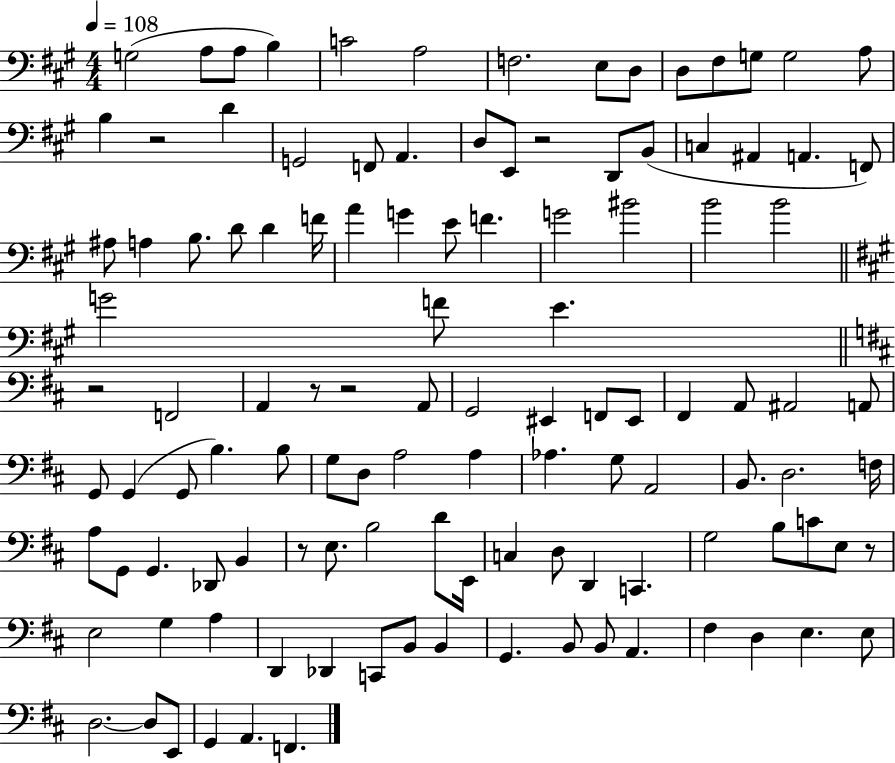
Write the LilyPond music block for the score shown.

{
  \clef bass
  \numericTimeSignature
  \time 4/4
  \key a \major
  \tempo 4 = 108
  g2( a8 a8 b4) | c'2 a2 | f2. e8 d8 | d8 fis8 g8 g2 a8 | \break b4 r2 d'4 | g,2 f,8 a,4. | d8 e,8 r2 d,8 b,8( | c4 ais,4 a,4. f,8) | \break ais8 a4 b8. d'8 d'4 f'16 | a'4 g'4 e'8 f'4. | g'2 bis'2 | b'2 b'2 | \break \bar "||" \break \key a \major g'2 f'8 e'4. | \bar "||" \break \key d \major r2 f,2 | a,4 r8 r2 a,8 | g,2 eis,4 f,8 eis,8 | fis,4 a,8 ais,2 a,8 | \break g,8 g,4( g,8 b4.) b8 | g8 d8 a2 a4 | aes4. g8 a,2 | b,8. d2. f16 | \break a8 g,8 g,4. des,8 b,4 | r8 e8. b2 d'8 e,16 | c4 d8 d,4 c,4. | g2 b8 c'8 e8 r8 | \break e2 g4 a4 | d,4 des,4 c,8 b,8 b,4 | g,4. b,8 b,8 a,4. | fis4 d4 e4. e8 | \break d2.~ d8 e,8 | g,4 a,4. f,4. | \bar "|."
}